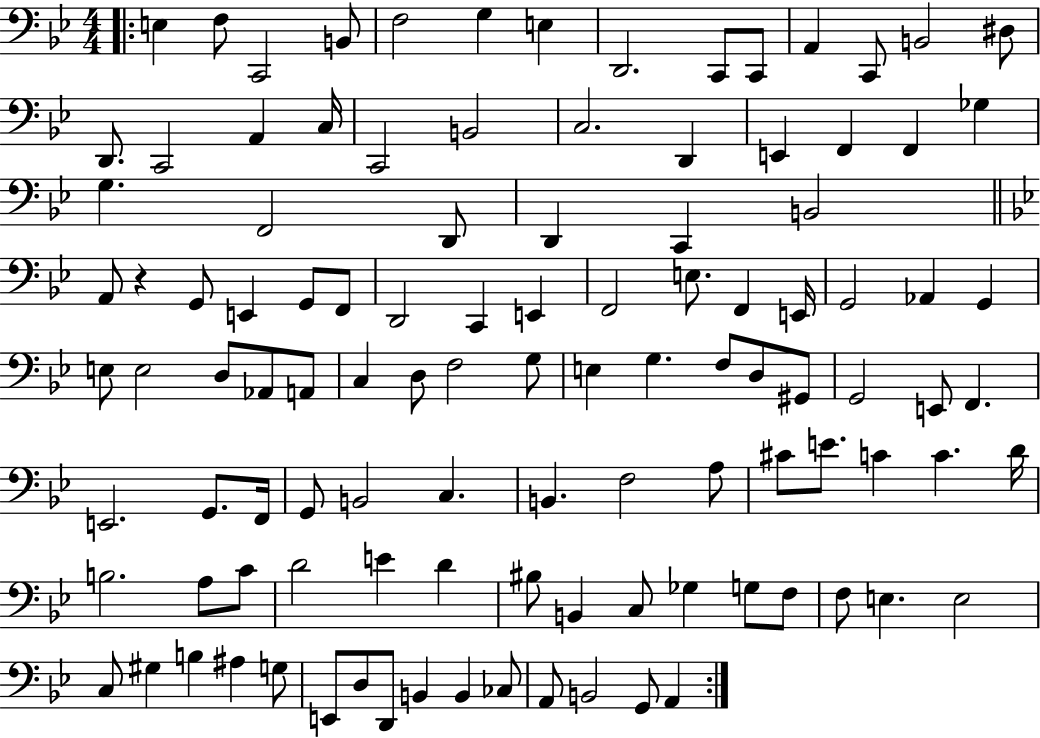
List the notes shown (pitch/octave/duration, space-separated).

E3/q F3/e C2/h B2/e F3/h G3/q E3/q D2/h. C2/e C2/e A2/q C2/e B2/h D#3/e D2/e. C2/h A2/q C3/s C2/h B2/h C3/h. D2/q E2/q F2/q F2/q Gb3/q G3/q. F2/h D2/e D2/q C2/q B2/h A2/e R/q G2/e E2/q G2/e F2/e D2/h C2/q E2/q F2/h E3/e. F2/q E2/s G2/h Ab2/q G2/q E3/e E3/h D3/e Ab2/e A2/e C3/q D3/e F3/h G3/e E3/q G3/q. F3/e D3/e G#2/e G2/h E2/e F2/q. E2/h. G2/e. F2/s G2/e B2/h C3/q. B2/q. F3/h A3/e C#4/e E4/e. C4/q C4/q. D4/s B3/h. A3/e C4/e D4/h E4/q D4/q B#3/e B2/q C3/e Gb3/q G3/e F3/e F3/e E3/q. E3/h C3/e G#3/q B3/q A#3/q G3/e E2/e D3/e D2/e B2/q B2/q Cb3/e A2/e B2/h G2/e A2/q